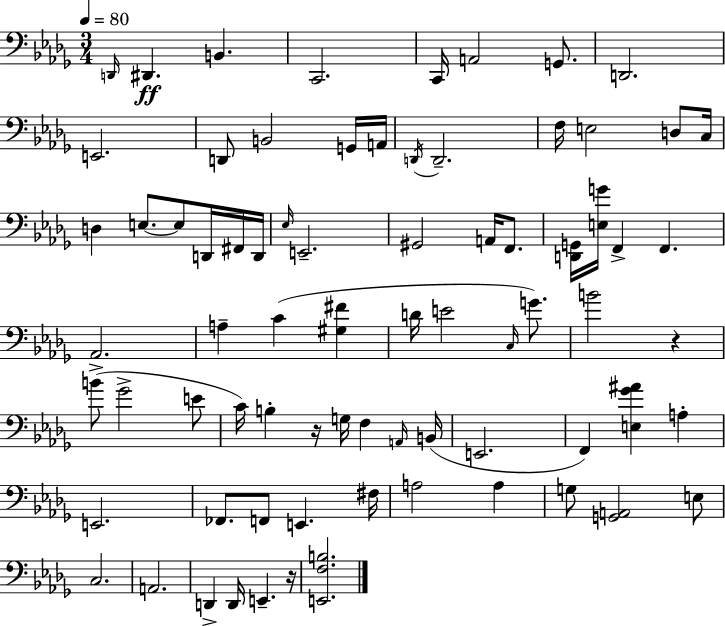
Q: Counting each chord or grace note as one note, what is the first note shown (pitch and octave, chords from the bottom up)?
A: D2